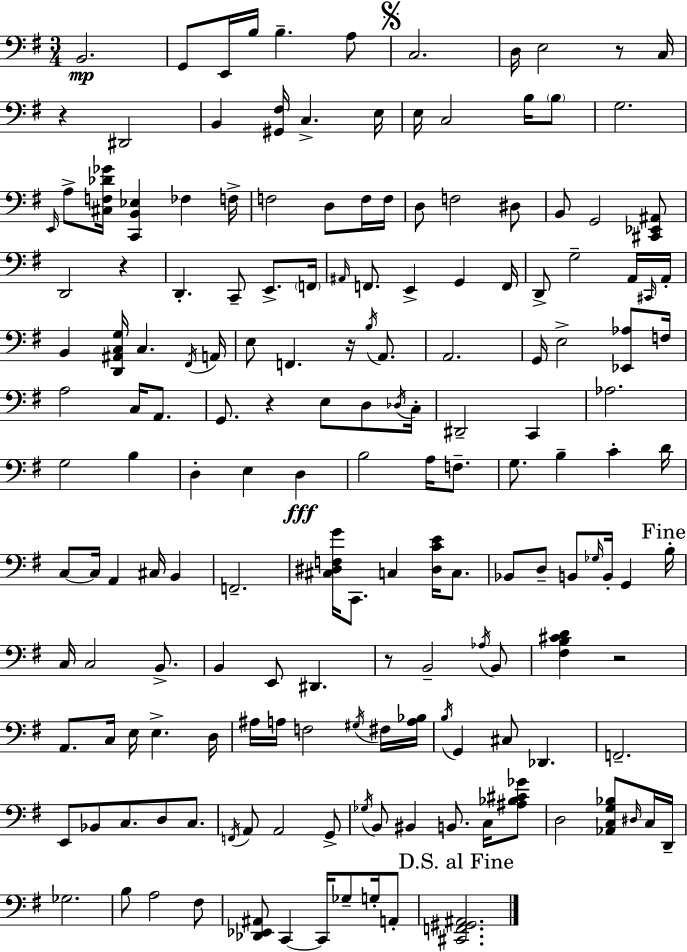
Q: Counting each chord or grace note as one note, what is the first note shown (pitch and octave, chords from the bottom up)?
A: B2